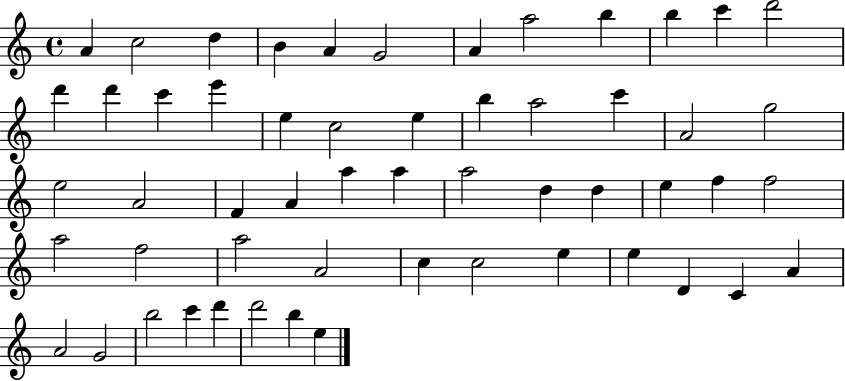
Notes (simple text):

A4/q C5/h D5/q B4/q A4/q G4/h A4/q A5/h B5/q B5/q C6/q D6/h D6/q D6/q C6/q E6/q E5/q C5/h E5/q B5/q A5/h C6/q A4/h G5/h E5/h A4/h F4/q A4/q A5/q A5/q A5/h D5/q D5/q E5/q F5/q F5/h A5/h F5/h A5/h A4/h C5/q C5/h E5/q E5/q D4/q C4/q A4/q A4/h G4/h B5/h C6/q D6/q D6/h B5/q E5/q